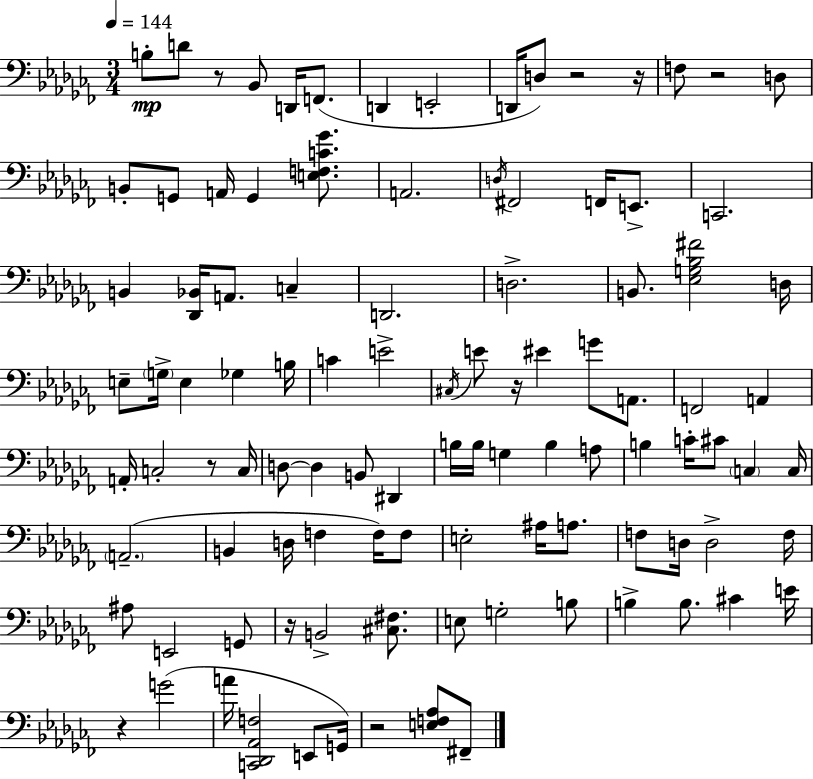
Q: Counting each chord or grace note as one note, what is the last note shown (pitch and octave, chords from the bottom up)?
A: F#2